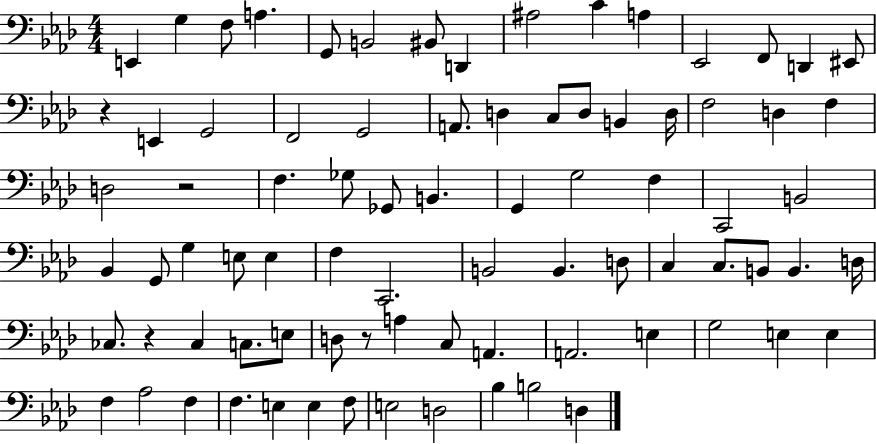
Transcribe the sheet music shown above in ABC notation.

X:1
T:
M:4/4
L:1/8
K:Ab clef=bass
=E,,2 G,2 F, =A,3 | G,, =B,,4 ^B,, =D,,2 | ^A,4 C2 =A,2 | E,,4 F,, =D,,2 ^E,, |
z2 =E,,2 G,,4 | F,,4 G,,4 | =A,,3/2 =D,2 C, =D, =B,,2 =D,/2 | F,4 =D,2 F,2 |
=D,4 z4 | F,3 _G, _G,, =B,,3 | G,,2 G,4 F,2 | C,,4 =B,,4 |
B,,2 G,, G,2 =E, =E,2 | F,2 C,,6 | =B,,4 =B,,3 =D, | C,2 C,3/2 =B,, =B,,3 =D,/2 |
_C,3/2 z2 _C,2 =C,3/2 =E, | =D, z =A,2 C, =A,,3 | =A,,6 =E,2 | G,4 =E,2 =E,2 |
F,2 A,4 F,2 | F,3 =E,2 =E,2 F, | =E,4 =D,4 | B,2 =B,4 =D,2 |]